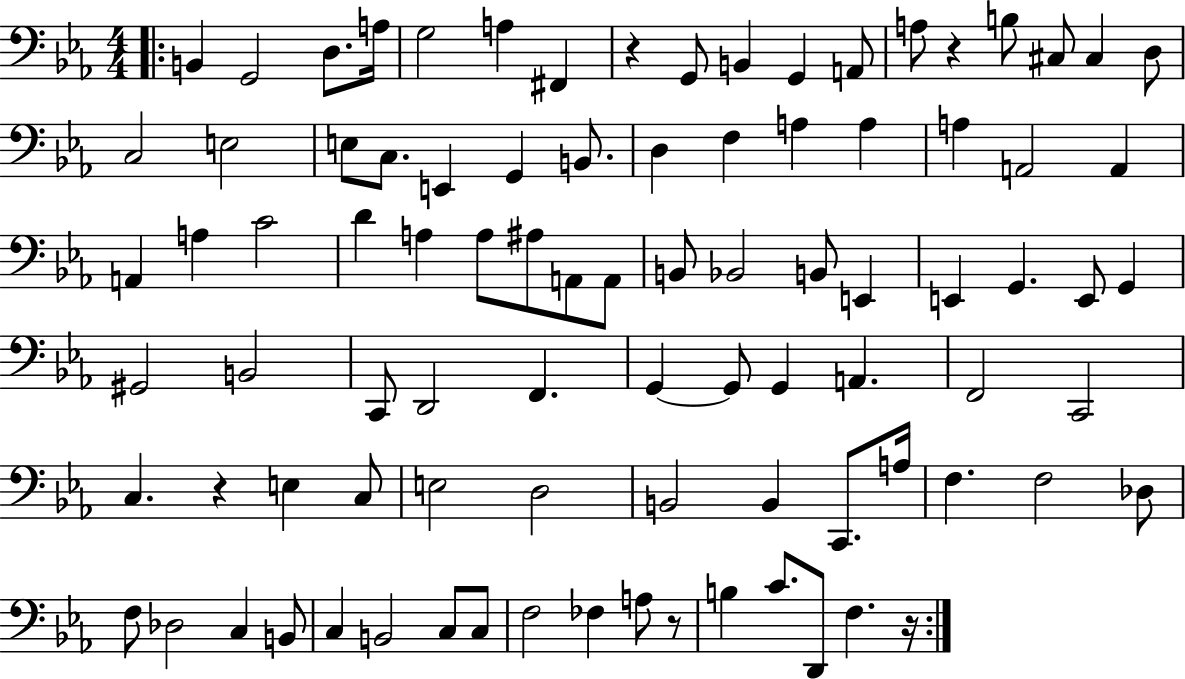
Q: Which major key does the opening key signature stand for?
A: Eb major